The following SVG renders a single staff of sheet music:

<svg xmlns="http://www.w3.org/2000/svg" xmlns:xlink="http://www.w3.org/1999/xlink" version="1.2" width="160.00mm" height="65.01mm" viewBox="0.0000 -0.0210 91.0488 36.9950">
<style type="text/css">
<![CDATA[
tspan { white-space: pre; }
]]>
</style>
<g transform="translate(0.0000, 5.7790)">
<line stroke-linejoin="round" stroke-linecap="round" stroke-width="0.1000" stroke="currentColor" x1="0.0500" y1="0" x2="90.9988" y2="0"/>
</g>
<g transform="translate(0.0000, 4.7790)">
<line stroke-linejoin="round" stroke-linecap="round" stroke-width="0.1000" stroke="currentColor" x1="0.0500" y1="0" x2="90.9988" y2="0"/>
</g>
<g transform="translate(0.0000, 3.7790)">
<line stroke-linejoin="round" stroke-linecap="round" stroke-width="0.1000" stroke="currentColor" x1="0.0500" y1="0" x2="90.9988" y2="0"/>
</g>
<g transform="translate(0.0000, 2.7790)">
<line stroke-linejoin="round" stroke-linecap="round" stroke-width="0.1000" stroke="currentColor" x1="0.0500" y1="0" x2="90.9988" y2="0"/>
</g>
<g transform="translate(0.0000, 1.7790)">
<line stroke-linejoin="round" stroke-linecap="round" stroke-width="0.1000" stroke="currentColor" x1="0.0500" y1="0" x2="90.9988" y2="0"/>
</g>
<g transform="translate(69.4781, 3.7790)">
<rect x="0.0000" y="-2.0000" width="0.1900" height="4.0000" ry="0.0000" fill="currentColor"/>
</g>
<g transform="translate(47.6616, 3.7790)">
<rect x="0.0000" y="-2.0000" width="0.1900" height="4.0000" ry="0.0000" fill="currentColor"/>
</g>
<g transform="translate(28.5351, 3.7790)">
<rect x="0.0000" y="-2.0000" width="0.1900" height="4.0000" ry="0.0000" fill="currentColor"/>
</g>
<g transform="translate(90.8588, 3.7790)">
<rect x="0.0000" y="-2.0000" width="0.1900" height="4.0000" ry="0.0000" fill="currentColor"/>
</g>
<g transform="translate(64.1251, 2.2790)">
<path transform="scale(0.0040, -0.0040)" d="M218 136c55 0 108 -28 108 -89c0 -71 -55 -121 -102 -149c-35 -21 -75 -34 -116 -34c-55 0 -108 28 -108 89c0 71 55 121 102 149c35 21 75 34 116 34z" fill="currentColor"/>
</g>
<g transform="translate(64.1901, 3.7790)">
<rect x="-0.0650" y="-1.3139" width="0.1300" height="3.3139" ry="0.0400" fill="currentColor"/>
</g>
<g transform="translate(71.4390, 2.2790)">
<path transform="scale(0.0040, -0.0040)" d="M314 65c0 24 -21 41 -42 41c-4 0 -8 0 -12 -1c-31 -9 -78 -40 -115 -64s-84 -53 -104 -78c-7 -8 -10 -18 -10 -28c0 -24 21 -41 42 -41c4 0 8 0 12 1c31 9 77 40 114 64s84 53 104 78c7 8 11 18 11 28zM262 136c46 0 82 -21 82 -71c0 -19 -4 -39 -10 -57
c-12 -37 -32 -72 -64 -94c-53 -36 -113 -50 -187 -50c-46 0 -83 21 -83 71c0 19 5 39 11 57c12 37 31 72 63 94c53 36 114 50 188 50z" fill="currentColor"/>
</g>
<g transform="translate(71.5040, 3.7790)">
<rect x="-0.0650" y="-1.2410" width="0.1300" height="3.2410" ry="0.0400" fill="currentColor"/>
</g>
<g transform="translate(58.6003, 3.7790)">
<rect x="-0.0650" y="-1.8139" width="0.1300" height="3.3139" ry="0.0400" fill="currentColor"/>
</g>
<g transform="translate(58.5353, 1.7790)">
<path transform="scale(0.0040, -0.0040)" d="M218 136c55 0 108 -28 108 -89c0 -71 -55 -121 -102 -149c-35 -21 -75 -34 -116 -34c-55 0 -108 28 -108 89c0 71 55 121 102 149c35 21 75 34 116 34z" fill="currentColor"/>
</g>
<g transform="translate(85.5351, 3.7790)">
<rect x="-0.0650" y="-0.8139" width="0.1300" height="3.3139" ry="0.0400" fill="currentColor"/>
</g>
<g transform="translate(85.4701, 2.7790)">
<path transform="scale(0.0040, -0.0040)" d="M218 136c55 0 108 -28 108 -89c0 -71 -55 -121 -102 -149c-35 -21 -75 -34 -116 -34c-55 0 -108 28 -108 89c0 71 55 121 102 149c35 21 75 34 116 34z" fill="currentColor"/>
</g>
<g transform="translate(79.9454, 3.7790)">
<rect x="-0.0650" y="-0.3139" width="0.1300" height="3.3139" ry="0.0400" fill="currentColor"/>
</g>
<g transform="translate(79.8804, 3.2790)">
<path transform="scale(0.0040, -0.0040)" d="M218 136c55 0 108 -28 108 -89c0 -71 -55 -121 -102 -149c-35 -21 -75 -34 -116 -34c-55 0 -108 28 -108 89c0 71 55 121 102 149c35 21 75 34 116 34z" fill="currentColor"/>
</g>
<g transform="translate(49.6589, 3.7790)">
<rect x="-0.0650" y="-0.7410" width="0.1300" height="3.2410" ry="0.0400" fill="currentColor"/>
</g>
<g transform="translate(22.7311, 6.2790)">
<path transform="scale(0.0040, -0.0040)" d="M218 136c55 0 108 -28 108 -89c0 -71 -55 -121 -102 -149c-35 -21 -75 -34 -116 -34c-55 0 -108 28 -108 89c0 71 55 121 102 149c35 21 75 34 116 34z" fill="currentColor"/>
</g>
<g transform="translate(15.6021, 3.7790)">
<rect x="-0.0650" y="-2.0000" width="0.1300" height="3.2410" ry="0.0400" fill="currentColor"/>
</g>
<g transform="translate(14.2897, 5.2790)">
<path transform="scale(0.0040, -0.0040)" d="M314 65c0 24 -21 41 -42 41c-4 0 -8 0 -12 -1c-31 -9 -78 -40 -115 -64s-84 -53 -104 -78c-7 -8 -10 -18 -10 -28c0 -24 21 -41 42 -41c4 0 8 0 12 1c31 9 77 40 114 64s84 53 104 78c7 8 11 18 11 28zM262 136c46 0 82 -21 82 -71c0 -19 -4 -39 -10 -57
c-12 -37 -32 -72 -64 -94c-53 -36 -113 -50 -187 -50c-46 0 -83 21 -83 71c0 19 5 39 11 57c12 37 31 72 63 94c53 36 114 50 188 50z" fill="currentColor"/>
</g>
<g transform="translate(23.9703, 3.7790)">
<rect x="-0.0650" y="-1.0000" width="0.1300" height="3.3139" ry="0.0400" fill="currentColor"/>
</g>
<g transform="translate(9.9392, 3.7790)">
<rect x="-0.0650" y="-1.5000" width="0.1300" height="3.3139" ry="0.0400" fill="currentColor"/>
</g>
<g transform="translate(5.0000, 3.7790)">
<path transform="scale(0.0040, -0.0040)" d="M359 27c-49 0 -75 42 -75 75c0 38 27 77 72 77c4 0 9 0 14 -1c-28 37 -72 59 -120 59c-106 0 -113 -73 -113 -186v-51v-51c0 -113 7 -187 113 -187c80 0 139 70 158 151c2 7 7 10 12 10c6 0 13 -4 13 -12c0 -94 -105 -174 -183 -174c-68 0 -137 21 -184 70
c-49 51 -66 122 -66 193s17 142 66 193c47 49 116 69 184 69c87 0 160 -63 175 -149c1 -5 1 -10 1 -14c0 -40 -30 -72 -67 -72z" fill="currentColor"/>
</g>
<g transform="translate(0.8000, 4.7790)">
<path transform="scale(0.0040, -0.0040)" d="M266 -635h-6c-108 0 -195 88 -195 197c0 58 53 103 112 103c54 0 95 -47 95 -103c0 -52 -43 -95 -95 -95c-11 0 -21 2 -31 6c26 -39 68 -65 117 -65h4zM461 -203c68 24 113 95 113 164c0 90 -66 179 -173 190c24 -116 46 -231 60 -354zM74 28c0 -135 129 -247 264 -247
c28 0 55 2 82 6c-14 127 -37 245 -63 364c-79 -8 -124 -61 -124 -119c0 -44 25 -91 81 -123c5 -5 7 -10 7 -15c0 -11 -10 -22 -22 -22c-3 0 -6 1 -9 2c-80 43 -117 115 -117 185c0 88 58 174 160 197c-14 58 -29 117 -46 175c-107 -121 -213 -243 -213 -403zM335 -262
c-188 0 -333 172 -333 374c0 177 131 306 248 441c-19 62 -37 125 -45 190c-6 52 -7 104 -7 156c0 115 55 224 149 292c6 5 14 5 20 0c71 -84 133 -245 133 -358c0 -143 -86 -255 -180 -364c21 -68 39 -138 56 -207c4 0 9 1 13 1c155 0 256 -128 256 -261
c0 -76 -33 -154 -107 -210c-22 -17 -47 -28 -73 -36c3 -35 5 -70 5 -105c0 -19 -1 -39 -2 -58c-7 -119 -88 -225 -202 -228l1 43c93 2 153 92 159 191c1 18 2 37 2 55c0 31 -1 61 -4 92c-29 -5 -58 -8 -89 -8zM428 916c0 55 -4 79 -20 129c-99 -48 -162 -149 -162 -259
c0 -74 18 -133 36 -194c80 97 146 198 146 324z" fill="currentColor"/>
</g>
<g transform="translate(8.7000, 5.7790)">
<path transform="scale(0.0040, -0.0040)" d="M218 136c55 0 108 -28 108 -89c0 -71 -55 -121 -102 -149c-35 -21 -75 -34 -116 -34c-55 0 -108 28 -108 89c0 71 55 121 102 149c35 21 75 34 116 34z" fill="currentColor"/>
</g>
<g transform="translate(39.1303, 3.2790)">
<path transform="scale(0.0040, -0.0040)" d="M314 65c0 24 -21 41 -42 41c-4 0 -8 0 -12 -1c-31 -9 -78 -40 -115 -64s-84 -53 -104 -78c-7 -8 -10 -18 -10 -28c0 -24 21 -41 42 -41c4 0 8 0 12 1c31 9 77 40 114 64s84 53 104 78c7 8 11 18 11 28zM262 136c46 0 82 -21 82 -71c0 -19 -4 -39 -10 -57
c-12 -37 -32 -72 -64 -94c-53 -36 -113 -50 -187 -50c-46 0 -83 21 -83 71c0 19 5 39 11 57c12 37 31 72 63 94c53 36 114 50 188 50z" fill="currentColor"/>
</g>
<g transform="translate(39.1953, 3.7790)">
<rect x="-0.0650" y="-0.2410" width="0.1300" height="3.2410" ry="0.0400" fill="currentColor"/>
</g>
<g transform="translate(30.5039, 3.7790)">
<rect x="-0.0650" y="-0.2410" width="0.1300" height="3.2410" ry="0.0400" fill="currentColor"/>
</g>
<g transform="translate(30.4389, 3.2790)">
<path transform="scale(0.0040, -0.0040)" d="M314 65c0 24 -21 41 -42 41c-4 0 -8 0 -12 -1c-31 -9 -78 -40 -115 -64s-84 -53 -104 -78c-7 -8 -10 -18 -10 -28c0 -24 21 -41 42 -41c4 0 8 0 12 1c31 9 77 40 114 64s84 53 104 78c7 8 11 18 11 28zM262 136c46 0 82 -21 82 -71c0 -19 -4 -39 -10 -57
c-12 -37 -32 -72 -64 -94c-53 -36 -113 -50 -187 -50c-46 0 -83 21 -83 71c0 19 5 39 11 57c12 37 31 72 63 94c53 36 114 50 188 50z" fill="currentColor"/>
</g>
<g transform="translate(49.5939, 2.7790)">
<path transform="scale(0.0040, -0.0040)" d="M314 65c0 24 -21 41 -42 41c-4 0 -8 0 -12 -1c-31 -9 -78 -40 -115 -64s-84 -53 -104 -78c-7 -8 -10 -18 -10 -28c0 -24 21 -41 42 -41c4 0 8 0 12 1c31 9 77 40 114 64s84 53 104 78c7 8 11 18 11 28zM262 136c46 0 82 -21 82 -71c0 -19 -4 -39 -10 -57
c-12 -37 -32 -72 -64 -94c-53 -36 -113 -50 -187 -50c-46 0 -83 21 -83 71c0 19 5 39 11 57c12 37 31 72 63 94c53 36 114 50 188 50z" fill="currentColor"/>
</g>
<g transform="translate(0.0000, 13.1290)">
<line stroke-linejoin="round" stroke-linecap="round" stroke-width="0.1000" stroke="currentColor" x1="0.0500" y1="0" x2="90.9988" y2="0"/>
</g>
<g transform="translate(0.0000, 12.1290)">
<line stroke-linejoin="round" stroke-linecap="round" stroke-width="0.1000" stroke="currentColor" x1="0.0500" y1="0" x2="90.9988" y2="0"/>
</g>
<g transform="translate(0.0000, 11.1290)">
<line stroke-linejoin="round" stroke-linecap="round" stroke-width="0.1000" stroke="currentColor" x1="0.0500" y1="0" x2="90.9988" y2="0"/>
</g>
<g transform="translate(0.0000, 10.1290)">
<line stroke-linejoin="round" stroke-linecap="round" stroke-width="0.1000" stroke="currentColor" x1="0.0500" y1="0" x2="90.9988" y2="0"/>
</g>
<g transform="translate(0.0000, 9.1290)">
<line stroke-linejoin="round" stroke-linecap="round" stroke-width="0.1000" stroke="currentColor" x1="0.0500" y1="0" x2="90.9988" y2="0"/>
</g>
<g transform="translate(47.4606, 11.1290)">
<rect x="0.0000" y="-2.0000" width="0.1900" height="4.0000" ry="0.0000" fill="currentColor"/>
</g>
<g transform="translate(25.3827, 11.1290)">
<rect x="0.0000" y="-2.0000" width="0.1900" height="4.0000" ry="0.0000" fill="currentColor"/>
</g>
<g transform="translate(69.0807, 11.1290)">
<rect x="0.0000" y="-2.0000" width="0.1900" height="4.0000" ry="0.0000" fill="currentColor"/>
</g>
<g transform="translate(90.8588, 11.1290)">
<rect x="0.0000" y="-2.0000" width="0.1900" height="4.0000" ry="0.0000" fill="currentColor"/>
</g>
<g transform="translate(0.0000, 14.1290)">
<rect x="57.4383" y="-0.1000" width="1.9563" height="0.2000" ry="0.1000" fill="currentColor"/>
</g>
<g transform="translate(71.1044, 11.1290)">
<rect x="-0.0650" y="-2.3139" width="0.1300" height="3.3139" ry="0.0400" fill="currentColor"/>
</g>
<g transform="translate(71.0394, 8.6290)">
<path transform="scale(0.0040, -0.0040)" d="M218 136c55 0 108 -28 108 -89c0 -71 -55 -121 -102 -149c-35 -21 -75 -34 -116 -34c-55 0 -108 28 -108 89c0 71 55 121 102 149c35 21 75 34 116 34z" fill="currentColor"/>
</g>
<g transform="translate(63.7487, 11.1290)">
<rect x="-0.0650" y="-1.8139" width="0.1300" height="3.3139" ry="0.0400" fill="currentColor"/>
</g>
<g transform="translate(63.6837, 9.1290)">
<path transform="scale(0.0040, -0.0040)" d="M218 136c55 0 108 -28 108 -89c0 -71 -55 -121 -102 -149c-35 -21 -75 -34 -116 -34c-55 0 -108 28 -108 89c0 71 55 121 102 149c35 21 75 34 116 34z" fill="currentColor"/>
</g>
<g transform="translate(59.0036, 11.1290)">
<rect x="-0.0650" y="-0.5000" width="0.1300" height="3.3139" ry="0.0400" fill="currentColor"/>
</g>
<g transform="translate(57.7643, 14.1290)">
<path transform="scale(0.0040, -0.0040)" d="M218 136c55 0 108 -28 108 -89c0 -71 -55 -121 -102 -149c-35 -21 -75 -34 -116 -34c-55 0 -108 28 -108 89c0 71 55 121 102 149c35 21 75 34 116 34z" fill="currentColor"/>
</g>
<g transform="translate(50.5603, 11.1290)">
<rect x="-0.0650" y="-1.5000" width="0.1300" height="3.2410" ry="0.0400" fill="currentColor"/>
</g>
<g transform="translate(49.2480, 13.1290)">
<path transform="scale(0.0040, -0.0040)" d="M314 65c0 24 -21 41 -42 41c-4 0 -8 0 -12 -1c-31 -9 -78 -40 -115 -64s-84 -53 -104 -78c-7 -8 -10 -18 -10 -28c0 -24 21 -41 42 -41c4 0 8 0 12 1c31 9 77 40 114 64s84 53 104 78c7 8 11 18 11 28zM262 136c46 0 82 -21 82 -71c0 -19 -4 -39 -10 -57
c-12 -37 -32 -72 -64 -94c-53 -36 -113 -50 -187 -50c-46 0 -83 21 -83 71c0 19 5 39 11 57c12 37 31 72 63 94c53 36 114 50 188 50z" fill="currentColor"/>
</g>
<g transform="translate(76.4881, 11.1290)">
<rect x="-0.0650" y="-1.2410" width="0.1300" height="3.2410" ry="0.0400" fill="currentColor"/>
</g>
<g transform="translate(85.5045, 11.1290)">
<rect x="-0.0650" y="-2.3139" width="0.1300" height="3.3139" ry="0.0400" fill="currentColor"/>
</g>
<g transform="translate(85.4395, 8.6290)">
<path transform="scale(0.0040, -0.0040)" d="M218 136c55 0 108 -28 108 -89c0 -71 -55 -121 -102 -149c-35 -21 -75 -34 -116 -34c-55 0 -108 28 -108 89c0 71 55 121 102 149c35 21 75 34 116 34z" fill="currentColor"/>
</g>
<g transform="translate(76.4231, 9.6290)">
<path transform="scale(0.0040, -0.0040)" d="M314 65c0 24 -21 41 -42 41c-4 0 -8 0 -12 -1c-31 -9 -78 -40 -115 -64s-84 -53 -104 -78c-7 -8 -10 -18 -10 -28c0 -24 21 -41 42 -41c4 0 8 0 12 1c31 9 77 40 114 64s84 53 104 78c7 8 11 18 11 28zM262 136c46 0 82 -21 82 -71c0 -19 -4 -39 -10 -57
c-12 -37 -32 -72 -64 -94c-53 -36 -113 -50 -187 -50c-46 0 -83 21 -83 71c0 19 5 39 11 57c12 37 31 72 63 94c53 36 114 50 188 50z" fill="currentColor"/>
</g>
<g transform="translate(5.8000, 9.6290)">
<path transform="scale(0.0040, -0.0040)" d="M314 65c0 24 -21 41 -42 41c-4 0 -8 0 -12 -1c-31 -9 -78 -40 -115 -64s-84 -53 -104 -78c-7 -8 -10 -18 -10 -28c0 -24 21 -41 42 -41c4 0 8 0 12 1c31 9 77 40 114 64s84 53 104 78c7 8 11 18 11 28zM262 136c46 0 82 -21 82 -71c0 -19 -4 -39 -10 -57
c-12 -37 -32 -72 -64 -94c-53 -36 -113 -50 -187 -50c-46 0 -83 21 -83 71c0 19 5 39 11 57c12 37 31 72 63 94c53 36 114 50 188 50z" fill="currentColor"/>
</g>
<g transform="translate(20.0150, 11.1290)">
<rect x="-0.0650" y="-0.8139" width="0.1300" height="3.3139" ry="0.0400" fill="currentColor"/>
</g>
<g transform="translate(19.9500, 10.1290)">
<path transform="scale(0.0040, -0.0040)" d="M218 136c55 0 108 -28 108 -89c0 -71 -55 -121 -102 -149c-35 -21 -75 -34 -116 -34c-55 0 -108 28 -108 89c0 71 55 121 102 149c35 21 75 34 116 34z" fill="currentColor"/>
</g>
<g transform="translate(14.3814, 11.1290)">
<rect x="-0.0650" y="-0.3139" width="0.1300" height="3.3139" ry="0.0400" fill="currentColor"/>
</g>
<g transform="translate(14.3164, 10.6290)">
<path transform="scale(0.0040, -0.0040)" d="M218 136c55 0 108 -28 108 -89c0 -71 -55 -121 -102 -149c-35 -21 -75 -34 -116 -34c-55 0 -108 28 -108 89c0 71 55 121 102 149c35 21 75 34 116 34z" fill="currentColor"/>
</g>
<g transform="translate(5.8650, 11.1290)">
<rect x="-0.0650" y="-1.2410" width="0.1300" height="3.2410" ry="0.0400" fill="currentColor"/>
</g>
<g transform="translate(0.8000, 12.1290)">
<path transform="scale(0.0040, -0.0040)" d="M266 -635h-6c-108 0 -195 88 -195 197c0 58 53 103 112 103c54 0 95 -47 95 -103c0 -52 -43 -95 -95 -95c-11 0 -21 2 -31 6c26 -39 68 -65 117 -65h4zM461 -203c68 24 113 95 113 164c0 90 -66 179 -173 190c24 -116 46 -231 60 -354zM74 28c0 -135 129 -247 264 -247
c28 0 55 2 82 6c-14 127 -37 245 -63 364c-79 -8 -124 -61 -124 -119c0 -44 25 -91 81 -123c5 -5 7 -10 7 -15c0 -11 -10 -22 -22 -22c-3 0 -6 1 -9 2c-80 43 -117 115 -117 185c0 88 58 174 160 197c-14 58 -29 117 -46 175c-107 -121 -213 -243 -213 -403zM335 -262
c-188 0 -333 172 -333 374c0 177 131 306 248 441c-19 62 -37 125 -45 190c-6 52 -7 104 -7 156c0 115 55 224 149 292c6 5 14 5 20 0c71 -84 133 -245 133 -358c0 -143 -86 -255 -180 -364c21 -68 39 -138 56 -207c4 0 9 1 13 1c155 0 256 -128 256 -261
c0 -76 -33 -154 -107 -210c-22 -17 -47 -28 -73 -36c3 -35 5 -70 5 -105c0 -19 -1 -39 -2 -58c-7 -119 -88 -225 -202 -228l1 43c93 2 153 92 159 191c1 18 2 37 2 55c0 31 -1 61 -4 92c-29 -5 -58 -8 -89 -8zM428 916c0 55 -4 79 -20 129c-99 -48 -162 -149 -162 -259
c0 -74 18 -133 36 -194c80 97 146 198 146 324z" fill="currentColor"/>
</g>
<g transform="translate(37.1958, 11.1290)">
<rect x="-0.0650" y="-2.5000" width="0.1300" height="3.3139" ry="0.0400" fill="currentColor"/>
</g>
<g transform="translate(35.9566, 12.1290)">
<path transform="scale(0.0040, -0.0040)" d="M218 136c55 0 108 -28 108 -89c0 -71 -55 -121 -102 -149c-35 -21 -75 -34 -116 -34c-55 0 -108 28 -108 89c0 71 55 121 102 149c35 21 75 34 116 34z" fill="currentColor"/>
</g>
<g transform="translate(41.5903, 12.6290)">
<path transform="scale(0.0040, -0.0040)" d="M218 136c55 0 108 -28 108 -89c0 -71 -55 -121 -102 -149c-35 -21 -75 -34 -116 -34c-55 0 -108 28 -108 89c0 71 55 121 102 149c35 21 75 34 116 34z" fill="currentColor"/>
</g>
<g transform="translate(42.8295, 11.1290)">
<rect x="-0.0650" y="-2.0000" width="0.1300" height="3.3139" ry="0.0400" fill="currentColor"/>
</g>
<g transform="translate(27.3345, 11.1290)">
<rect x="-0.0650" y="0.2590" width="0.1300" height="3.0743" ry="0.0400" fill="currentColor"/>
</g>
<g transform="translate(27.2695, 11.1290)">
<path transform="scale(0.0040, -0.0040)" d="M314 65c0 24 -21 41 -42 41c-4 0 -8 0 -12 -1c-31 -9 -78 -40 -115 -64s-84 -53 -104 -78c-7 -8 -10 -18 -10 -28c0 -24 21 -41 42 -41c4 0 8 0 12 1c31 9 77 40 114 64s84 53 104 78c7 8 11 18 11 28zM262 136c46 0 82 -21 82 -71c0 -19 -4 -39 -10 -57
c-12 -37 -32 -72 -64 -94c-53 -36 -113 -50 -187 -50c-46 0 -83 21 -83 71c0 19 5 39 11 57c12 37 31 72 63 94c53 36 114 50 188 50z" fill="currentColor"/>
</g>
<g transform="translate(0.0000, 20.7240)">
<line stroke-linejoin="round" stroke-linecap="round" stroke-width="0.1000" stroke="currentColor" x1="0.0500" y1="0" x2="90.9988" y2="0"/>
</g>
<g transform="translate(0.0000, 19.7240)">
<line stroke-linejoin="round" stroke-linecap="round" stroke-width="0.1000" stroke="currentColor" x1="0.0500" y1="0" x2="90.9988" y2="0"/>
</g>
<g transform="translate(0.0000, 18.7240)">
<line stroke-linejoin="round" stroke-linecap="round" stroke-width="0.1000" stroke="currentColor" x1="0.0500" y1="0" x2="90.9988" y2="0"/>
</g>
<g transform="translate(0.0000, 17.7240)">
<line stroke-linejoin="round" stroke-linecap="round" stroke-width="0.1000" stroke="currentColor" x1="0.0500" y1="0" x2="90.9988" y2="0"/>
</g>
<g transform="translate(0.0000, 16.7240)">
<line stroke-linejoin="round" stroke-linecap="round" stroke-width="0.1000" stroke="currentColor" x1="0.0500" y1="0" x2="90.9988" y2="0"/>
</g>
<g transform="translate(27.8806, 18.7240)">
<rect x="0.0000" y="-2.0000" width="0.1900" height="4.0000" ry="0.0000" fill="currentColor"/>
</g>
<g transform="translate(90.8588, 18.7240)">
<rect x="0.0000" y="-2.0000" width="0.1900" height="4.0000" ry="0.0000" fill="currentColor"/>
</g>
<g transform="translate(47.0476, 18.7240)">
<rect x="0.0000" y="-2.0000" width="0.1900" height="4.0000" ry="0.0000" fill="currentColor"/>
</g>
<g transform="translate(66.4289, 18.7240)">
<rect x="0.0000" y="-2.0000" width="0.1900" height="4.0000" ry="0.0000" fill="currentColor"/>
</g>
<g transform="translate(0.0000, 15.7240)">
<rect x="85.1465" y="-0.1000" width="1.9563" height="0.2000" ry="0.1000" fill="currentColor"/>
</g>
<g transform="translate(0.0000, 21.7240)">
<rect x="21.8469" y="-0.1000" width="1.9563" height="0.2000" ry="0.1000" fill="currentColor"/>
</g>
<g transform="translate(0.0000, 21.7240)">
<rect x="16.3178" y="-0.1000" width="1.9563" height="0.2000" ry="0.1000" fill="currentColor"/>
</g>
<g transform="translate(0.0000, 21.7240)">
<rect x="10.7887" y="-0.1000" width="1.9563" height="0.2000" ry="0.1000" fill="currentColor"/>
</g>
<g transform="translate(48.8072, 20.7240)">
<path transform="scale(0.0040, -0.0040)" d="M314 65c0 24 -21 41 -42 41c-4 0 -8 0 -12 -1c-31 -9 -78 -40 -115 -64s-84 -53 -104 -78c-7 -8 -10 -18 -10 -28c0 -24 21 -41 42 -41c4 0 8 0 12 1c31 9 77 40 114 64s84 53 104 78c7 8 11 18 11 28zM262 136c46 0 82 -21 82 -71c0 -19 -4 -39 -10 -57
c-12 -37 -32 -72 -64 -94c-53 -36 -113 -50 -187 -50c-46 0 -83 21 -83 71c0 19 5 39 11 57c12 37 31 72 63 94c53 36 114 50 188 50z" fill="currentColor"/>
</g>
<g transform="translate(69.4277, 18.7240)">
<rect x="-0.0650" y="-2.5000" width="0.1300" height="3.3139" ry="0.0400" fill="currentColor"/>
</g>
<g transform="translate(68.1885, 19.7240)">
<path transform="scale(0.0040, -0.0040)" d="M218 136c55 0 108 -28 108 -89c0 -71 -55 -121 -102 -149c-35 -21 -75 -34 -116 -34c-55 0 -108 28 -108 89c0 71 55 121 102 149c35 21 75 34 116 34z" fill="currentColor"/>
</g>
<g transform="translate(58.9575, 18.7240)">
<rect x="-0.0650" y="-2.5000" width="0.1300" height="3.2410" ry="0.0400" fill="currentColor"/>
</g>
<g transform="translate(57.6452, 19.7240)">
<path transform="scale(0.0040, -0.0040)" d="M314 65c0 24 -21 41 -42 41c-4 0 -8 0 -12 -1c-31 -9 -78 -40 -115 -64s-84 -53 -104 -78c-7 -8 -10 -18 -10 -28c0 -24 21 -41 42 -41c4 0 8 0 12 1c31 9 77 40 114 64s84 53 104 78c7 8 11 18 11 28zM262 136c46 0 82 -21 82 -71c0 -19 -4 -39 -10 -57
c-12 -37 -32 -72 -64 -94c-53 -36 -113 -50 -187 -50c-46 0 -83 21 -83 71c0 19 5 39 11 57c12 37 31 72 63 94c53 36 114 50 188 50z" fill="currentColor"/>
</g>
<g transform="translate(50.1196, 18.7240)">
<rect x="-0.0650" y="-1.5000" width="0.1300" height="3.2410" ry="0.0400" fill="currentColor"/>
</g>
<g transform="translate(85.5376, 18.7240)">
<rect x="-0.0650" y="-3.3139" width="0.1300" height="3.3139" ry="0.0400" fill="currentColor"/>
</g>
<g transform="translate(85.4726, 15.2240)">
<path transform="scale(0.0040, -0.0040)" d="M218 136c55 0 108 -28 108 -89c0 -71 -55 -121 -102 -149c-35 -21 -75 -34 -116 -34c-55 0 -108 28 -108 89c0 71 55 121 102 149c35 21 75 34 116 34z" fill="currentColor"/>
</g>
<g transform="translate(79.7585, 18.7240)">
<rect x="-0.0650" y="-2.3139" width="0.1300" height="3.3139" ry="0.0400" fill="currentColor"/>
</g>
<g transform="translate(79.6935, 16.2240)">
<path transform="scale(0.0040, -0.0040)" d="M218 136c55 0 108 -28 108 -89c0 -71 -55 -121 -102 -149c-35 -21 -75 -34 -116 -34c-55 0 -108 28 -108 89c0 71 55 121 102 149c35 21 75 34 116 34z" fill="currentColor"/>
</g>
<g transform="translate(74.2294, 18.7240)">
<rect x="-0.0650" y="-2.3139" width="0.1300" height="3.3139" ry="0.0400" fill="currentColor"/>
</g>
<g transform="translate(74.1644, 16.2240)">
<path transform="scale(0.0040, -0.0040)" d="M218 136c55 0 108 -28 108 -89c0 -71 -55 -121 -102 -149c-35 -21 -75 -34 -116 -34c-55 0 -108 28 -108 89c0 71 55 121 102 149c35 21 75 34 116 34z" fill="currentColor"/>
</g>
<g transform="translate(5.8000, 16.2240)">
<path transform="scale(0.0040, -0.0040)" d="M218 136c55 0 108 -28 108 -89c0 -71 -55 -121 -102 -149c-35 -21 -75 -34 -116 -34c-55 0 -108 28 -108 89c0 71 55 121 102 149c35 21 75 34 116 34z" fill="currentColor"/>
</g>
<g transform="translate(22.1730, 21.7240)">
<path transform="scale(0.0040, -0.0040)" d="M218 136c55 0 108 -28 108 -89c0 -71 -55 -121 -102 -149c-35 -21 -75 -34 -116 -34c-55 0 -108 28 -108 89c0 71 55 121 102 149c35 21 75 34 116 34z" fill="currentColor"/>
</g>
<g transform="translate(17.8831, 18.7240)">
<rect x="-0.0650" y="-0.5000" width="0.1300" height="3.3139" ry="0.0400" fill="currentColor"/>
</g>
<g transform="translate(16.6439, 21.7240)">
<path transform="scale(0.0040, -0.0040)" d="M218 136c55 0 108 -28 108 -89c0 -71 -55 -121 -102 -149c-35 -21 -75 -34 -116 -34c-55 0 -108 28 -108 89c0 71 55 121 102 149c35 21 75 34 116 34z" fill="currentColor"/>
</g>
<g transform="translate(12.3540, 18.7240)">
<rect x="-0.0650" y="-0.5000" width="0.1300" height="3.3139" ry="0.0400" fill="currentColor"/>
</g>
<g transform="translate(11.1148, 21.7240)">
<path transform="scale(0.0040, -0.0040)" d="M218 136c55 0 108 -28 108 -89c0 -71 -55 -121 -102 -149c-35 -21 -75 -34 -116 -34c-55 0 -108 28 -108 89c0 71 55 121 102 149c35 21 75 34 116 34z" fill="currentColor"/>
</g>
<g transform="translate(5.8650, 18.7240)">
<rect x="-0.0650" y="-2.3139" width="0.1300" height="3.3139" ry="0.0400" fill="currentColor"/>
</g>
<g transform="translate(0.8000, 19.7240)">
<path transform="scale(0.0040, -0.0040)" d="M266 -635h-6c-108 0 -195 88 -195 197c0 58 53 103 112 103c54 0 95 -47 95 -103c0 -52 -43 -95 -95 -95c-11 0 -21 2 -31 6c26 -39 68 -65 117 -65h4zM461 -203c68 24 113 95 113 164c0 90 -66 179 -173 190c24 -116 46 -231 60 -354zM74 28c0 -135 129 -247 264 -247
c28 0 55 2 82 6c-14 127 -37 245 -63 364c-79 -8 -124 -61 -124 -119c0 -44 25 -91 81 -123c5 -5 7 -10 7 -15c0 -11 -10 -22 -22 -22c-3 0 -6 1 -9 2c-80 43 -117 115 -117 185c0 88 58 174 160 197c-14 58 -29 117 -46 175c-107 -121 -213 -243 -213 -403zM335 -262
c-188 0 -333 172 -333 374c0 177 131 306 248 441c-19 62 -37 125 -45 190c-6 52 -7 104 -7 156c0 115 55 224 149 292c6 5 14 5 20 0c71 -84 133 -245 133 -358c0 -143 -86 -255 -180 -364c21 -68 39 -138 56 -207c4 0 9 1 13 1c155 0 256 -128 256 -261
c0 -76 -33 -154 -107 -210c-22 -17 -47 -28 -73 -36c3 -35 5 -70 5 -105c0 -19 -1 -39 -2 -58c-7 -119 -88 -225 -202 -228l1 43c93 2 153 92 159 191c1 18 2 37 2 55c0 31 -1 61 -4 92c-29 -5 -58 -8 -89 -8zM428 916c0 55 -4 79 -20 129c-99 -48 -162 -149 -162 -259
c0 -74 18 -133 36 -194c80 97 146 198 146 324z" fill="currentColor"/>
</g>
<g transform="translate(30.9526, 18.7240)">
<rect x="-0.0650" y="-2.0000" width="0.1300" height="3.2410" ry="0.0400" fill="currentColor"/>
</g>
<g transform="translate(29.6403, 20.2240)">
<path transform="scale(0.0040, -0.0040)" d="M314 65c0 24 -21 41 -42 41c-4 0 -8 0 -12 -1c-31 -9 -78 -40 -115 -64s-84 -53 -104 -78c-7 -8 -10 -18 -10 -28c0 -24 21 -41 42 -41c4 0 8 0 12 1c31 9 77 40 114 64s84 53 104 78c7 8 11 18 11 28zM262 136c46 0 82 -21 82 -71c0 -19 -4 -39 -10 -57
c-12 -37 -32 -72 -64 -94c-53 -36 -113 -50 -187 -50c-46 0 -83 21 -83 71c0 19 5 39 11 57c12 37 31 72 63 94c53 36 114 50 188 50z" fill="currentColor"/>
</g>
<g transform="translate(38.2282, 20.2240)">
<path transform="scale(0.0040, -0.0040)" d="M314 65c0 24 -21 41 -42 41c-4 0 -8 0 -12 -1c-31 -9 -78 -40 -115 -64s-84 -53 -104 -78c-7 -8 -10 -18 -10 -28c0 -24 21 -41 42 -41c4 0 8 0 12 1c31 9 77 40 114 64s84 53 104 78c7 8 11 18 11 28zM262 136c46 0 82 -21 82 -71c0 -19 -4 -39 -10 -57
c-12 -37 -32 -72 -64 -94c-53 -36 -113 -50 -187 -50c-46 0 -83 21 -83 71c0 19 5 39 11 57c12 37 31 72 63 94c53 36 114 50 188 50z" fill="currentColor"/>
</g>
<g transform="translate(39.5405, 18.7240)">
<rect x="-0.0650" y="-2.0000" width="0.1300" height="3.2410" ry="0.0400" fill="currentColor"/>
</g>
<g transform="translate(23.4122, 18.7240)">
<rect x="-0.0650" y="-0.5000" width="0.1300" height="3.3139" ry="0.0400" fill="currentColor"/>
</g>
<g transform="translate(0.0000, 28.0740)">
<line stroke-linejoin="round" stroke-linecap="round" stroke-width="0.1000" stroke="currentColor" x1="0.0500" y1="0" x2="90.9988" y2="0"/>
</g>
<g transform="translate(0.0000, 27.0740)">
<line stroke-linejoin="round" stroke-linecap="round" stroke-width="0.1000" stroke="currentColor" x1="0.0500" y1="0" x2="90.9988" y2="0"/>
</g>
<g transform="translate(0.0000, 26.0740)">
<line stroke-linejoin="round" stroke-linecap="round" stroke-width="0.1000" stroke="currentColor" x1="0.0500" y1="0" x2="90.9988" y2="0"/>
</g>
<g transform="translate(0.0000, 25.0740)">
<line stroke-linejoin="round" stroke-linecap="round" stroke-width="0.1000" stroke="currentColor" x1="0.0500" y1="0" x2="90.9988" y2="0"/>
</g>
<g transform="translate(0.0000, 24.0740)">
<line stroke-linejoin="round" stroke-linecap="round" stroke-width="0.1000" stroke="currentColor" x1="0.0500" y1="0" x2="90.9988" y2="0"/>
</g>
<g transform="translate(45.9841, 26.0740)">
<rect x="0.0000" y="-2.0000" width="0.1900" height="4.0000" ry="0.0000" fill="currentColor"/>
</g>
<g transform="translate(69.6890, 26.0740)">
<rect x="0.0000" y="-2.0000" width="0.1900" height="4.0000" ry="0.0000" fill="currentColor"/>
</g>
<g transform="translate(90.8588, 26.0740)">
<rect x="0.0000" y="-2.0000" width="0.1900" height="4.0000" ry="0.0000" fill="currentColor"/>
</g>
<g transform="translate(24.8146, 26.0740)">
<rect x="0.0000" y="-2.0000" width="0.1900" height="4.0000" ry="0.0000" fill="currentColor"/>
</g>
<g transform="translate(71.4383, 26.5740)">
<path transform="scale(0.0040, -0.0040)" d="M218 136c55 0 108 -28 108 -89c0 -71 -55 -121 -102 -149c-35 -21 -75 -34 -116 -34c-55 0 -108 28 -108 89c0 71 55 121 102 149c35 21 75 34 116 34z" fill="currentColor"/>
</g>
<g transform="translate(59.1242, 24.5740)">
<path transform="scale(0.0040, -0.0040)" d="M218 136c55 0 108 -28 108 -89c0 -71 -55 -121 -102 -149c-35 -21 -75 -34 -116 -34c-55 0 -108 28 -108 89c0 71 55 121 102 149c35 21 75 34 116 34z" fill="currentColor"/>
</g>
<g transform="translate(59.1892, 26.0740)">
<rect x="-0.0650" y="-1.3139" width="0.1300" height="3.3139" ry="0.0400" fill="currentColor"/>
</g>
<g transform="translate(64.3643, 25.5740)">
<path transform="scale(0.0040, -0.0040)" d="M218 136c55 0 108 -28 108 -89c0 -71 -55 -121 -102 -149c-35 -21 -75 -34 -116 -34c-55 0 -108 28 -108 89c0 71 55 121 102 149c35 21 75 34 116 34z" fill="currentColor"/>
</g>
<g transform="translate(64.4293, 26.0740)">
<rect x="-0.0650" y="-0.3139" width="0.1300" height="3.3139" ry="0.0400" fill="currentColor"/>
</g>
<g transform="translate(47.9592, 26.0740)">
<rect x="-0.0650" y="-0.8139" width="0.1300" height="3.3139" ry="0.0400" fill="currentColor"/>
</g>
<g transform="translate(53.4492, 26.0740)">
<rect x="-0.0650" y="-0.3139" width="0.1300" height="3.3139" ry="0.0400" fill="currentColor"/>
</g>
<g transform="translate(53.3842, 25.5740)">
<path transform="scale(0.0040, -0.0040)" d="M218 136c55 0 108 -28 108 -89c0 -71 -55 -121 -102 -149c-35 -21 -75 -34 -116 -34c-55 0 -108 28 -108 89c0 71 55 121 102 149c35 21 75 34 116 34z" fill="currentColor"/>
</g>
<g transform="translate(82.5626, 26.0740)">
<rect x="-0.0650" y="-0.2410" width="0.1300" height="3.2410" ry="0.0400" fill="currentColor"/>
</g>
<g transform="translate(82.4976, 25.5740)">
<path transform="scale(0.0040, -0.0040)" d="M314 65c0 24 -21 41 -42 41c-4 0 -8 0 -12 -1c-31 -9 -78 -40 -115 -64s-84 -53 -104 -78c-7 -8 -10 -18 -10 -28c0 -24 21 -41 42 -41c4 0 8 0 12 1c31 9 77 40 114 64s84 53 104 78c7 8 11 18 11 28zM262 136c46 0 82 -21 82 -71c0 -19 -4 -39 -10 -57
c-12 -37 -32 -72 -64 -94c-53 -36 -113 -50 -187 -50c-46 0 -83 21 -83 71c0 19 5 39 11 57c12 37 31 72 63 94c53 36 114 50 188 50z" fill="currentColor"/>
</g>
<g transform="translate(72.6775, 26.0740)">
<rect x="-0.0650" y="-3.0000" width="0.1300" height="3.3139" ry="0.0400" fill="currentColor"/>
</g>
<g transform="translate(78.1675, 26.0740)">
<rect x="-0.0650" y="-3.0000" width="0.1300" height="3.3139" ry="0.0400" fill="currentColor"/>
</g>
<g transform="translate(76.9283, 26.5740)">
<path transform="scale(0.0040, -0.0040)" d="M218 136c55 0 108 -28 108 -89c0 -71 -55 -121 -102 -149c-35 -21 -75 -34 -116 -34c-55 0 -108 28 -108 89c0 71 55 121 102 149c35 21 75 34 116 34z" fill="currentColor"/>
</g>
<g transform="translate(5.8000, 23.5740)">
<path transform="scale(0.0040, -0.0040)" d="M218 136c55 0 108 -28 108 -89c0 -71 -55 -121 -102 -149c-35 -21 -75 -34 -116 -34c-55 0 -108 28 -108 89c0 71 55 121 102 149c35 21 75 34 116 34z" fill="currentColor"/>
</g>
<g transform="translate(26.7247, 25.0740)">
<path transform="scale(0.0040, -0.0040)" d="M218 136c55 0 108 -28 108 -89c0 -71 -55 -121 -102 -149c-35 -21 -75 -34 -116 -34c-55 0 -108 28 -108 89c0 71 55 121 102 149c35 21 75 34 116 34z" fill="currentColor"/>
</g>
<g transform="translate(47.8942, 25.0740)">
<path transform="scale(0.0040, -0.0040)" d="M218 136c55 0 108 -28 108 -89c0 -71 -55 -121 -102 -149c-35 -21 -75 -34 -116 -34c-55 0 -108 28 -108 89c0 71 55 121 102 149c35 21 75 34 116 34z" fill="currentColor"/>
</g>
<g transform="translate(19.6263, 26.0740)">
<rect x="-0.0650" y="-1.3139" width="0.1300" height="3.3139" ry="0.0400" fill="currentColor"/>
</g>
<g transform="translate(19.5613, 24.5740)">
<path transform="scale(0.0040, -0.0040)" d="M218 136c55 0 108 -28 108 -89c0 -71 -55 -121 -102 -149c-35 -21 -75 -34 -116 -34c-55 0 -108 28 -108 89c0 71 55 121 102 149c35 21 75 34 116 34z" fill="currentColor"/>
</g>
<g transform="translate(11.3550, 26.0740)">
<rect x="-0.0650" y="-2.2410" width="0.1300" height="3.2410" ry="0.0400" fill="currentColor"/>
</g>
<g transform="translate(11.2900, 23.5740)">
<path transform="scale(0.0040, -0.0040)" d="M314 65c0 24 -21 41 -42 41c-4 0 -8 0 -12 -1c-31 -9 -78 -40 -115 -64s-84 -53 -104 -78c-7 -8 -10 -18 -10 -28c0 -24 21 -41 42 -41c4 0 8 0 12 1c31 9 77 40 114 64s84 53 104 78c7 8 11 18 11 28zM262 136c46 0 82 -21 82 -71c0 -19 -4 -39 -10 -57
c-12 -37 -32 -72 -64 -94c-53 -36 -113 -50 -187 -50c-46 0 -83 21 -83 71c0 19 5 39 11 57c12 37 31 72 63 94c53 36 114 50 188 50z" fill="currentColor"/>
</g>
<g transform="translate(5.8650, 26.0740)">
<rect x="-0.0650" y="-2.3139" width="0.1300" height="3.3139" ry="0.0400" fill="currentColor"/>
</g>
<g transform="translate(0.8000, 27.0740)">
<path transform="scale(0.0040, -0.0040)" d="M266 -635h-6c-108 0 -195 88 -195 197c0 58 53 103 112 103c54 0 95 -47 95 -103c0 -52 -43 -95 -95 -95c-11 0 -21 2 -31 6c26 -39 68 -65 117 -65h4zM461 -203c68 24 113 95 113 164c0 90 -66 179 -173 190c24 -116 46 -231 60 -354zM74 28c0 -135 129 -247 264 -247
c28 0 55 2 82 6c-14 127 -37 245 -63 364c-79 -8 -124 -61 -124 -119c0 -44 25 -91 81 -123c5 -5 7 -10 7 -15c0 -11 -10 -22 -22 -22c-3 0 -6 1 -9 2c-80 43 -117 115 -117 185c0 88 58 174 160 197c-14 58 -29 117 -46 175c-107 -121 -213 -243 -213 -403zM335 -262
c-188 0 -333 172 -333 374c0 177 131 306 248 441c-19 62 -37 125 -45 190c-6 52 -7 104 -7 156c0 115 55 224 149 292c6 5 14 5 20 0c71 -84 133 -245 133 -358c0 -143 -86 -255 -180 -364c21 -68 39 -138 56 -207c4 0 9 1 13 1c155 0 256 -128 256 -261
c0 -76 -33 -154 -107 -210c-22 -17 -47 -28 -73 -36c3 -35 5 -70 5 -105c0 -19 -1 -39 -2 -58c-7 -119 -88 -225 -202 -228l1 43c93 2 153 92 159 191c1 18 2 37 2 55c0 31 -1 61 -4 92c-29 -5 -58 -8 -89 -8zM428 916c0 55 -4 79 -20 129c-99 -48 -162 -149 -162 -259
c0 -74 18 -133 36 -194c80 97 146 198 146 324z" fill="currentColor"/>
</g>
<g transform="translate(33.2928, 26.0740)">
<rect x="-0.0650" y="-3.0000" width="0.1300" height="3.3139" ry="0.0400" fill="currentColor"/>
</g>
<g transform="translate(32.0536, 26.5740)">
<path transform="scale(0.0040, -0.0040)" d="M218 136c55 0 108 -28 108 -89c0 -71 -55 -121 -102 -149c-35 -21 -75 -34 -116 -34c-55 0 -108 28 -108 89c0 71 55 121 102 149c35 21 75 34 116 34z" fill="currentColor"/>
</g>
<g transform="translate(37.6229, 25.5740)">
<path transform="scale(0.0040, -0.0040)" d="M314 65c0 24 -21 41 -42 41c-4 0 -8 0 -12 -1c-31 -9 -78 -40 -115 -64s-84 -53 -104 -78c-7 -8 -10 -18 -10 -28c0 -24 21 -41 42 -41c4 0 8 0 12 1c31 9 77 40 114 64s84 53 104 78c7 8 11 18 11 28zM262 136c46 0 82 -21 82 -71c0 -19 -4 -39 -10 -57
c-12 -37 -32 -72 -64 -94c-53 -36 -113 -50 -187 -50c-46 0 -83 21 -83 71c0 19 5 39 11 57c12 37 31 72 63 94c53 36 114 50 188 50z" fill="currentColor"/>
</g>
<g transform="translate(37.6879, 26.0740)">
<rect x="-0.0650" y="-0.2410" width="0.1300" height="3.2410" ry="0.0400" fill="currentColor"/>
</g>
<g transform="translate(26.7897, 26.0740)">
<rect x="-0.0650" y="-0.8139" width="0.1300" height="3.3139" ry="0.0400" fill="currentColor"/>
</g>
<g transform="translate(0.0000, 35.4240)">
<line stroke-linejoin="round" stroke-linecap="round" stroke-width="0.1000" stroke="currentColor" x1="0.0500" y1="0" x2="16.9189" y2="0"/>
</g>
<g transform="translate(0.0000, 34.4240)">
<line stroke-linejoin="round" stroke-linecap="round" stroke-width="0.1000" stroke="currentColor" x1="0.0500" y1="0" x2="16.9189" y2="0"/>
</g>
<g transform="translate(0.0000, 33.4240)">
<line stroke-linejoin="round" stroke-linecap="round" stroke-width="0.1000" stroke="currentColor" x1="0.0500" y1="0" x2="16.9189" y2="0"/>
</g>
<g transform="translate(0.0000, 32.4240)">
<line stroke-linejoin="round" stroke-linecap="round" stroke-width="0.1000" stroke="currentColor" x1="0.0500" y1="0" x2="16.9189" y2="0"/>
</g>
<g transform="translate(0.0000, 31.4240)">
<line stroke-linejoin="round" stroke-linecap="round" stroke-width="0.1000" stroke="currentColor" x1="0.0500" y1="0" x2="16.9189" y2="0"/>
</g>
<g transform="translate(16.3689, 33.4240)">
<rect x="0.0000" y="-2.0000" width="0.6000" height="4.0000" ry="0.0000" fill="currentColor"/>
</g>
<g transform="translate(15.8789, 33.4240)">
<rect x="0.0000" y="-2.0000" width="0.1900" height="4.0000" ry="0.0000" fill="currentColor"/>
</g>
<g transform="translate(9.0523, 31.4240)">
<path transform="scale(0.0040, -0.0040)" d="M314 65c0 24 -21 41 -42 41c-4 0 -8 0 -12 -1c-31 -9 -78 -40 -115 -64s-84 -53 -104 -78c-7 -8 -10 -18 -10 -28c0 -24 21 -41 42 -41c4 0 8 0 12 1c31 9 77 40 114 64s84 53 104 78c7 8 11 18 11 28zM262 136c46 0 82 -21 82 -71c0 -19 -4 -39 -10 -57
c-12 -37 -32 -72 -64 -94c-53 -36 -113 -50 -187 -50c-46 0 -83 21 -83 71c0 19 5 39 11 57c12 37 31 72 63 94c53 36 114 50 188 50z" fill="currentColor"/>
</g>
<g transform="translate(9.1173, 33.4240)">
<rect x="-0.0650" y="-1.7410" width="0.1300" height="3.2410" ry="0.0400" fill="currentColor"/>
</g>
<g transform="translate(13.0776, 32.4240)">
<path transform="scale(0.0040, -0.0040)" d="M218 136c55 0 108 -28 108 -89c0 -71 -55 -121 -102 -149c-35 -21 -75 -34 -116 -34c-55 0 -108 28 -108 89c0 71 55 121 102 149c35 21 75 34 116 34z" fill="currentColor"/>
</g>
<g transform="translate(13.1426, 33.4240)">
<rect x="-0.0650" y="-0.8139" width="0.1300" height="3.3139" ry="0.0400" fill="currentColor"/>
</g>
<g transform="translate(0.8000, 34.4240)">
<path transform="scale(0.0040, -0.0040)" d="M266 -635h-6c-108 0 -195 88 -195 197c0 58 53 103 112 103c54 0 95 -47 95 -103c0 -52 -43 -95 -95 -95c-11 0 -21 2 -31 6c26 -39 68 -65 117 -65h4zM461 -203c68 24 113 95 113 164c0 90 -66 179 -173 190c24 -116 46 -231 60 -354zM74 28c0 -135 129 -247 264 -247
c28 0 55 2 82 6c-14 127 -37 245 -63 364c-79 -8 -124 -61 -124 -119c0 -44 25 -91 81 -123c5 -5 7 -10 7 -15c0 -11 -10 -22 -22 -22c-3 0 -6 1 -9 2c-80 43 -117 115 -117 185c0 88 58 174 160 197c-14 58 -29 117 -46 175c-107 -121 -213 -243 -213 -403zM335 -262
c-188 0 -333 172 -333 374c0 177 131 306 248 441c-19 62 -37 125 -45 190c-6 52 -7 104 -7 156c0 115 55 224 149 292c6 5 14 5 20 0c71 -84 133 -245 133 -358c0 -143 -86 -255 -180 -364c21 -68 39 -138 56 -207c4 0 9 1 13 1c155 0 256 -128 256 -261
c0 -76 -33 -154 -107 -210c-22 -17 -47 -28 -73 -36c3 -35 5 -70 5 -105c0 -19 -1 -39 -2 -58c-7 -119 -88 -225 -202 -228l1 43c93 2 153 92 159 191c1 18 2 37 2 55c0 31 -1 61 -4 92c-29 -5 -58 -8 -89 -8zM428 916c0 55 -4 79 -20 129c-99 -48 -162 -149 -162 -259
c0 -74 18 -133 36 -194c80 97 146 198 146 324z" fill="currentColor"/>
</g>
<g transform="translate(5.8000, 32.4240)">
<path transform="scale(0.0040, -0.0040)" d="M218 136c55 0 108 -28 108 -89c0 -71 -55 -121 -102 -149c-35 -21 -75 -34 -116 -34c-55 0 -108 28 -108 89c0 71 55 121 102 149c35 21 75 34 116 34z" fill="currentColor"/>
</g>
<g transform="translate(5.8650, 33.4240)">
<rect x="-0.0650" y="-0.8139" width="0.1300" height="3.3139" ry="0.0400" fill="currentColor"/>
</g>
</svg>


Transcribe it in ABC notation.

X:1
T:
M:C
L:1/8
K:C
E2 F4 D2 | c4 c4 | d4 f2 e2 | e4 c2 d2 |
e4 c2 d2 | B4 G2 F2 | E4 C2 f2 | g2 e4 g2 |
g2 C2 C2 C2 | F4 F4 | E4 G4 | G2 g2 g2 b2 |
g2 g4 e2 | d2 A2 c4 | d2 c2 e2 c2 | A2 A2 c4 |
d2 f4 d2 |]